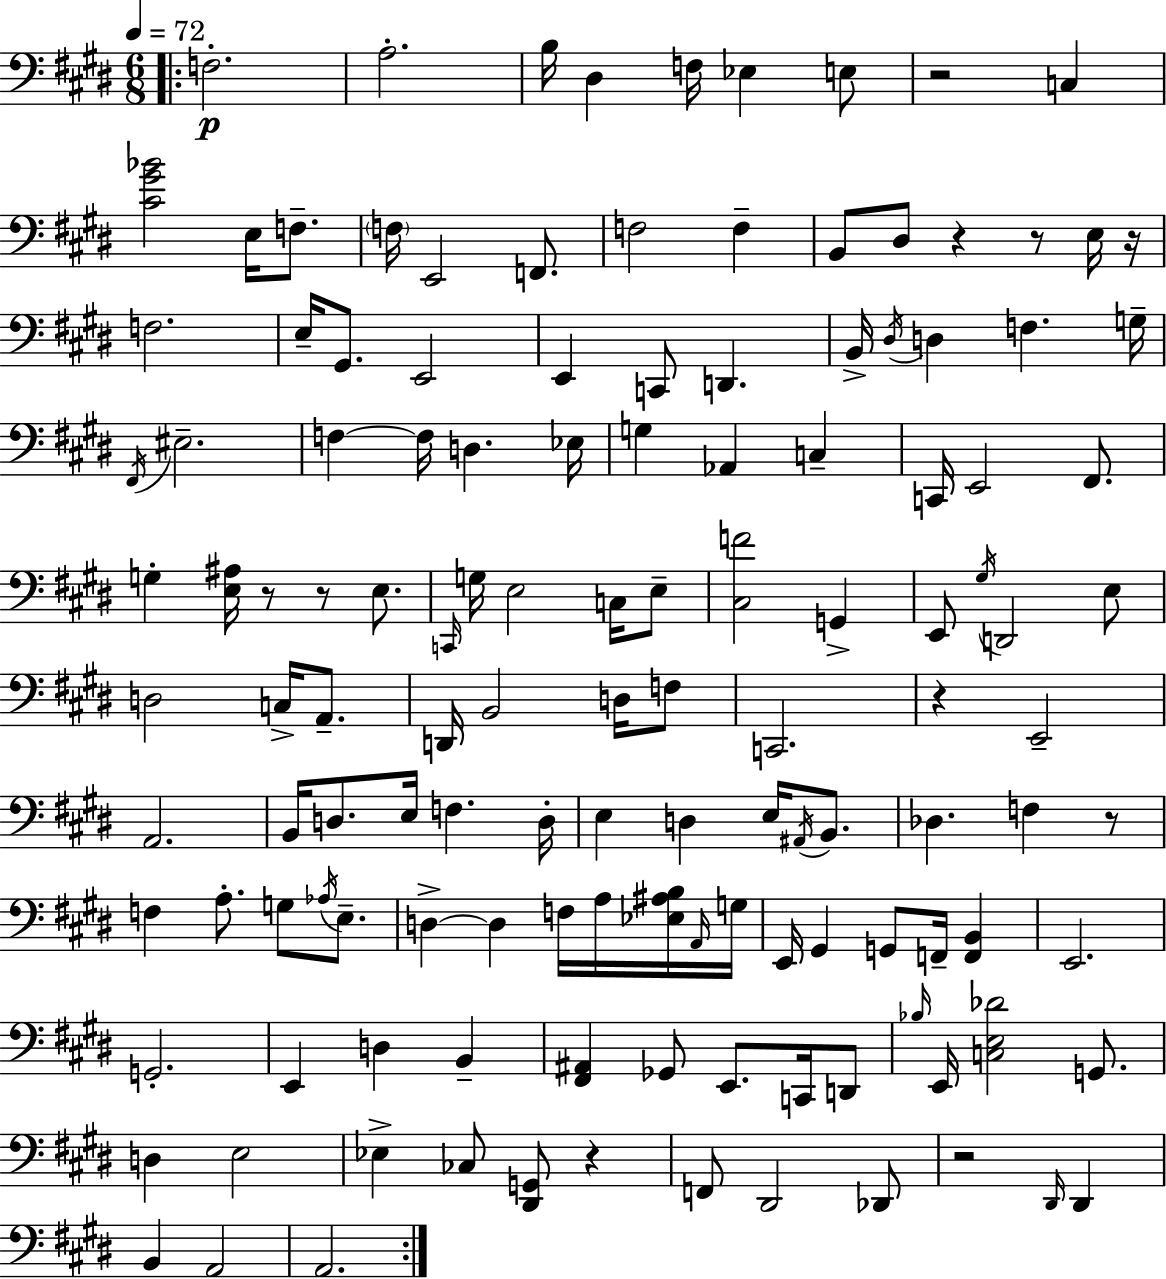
X:1
T:
M:6/8
L:1/8
Q:1/4=72
K:E clef=bass
|: !p!.=F,6 | .A,6 | B,/2 D,2 =F,/2 _E,2 =E, | z4 =C,2 |
[CG_B]4 E,/2 !tenuto!=F,3/2 | =F,/2 E,,4 =F,,3/2 | =F,4 !tenuto!=F,2 | B,, D, z2 z E,/2 z/2 |
=F,6 | !tenuto!E,/2 G,,3/2 E,,4 | E,,2 =C,, =D,,3 | !accent!B,,/2 {/D,/2} =D,2 =F,3 !tenuto!=G,/2 |
{/F,,/2} !tenuto!^E,6 | =F,2- =F,/2 =D,3 _E,/2 | =G,2 _A,,2 !tenuto!=C,2 | =C,,/2 E,,4 F,,3/2 |
.=G,2 [E,^A,]/2 z z E,3/2 | {=C,,/2} =G,/2 E,4 =C,/2 !tenuto!E, | [C,=F]4 !accent!=G,,2 | E,, {/G,/2} =D,,4 E, |
=D,4 !accent!=C,/2 !tenuto!A,,3/2 | =D,,/2 B,,4 =D,/2 =F, | =C,,6 | z2 !tenuto!E,,4 |
A,,6 | B,,/2 =D,3/2 E,/2 =F,3 .=D,/2 | E,2 =D,2 E,/2 {/^A,,/2} B,,3/2 | _D,3 =F,2 z |
=F,2 .A,3/2 =G, {/_A,/2} !tenuto!E,3/2 | !accent!=D,2- =D,2 =F,/2 A,/2 [_E,^A,B,]/2 {=A,,/2} =G,/2 | E,,/2 G,,2 =G,, !tenuto!=F,,/2 [=F,,B,,]2 | E,,6 |
.=G,,6 | E,,2 =D,2 !tenuto!B,,2 | [F,,^A,,]2 _G,, E,,3/2 =C,,/2 =D,, | {_B,/2} E,,/2 [=C,E,_D]4 =G,,3/2 |
=D,2 E,4 | !accent!_E,2 _C, [D,,=G,,] z2 | =F,, D,,4 _D,, | z4 {D,,/2} D,,2 |
B,,2 A,,4 | A,,6 :|